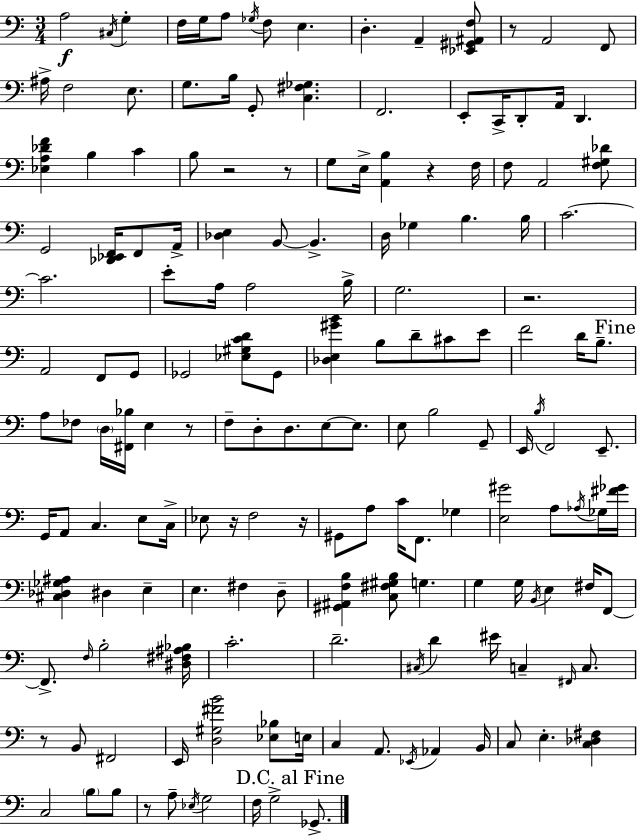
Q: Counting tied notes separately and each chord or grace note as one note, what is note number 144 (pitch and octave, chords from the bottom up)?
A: E3